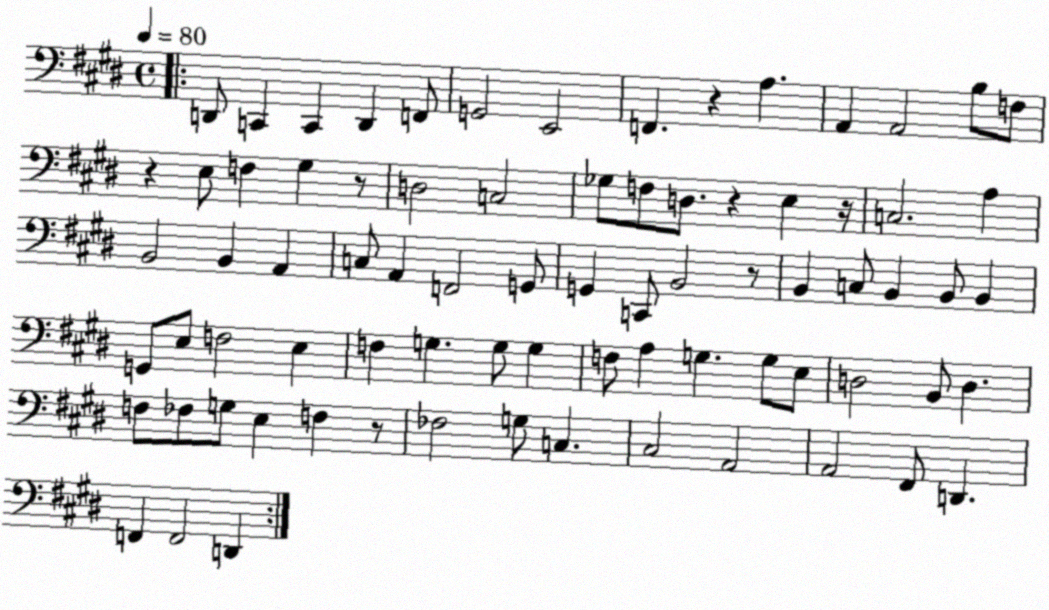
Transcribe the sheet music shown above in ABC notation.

X:1
T:
M:C
L:1/8
Q:1/4=80
K:E clef=bass
|: =D,, =C,,2 =C,,2 =D,,2 =F,, | =G,,4 E,,4 | =F,,3 z2 A,3 | A,,2 A,,4 B, =F, |
z2 E, =F,2 G,2 z | =D,4 =C,4 | _G, =F, =D,3/2 z2 E,2 z/2 | =C,6 A,2 |
B,,4 B,,2 A,,2 | =C, A,,2 =F,,4 =G,, | =G,,2 =C,, B,,4 z | B,,2 =C, B,,2 B,, B,,2 |
=G,, E, =F,4 E,2 | =F,2 =G,3 =G, =G,2 | =F, A,2 =G,3 =G, E, | =D,4 B,, =D,3 |
=F, _F, =G, E,2 =F,2 z | _F,4 =G, =C,3 | C,4 A,,4 | A,,4 F,, =D,,3 |
=F,,2 =F,,4 =D,,2 :|